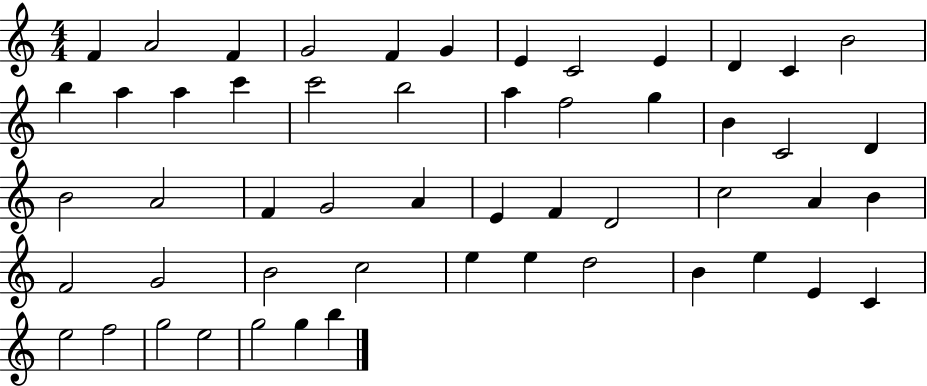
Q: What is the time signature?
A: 4/4